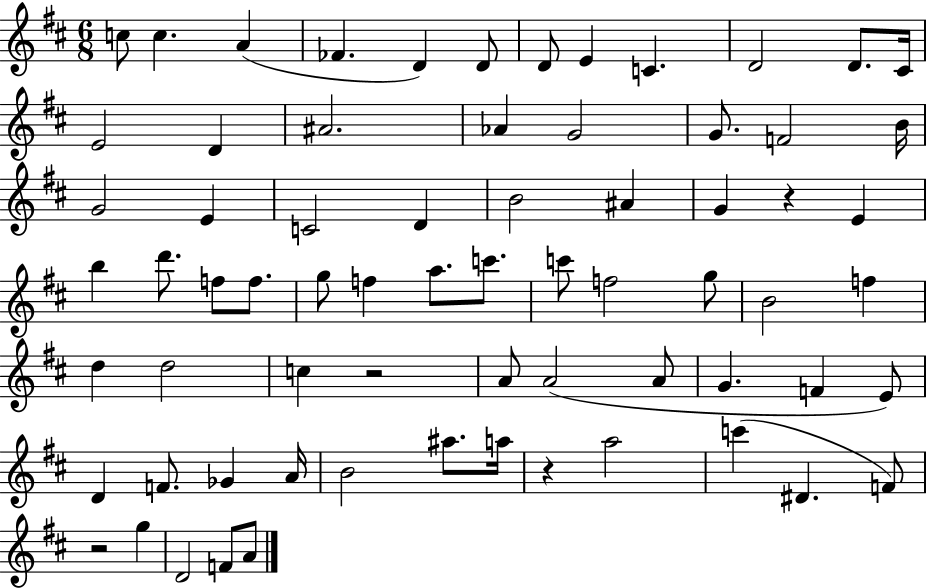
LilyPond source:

{
  \clef treble
  \numericTimeSignature
  \time 6/8
  \key d \major
  c''8 c''4. a'4( | fes'4. d'4) d'8 | d'8 e'4 c'4. | d'2 d'8. cis'16 | \break e'2 d'4 | ais'2. | aes'4 g'2 | g'8. f'2 b'16 | \break g'2 e'4 | c'2 d'4 | b'2 ais'4 | g'4 r4 e'4 | \break b''4 d'''8. f''8 f''8. | g''8 f''4 a''8. c'''8. | c'''8 f''2 g''8 | b'2 f''4 | \break d''4 d''2 | c''4 r2 | a'8 a'2( a'8 | g'4. f'4 e'8) | \break d'4 f'8. ges'4 a'16 | b'2 ais''8. a''16 | r4 a''2 | c'''4( dis'4. f'8) | \break r2 g''4 | d'2 f'8 a'8 | \bar "|."
}